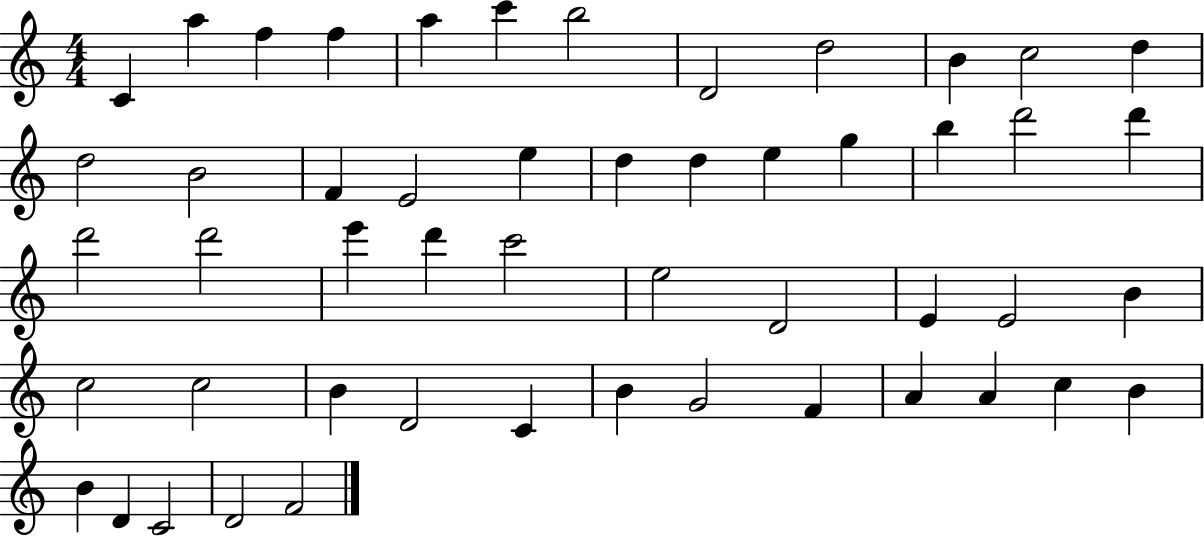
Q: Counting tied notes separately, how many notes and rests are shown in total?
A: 51